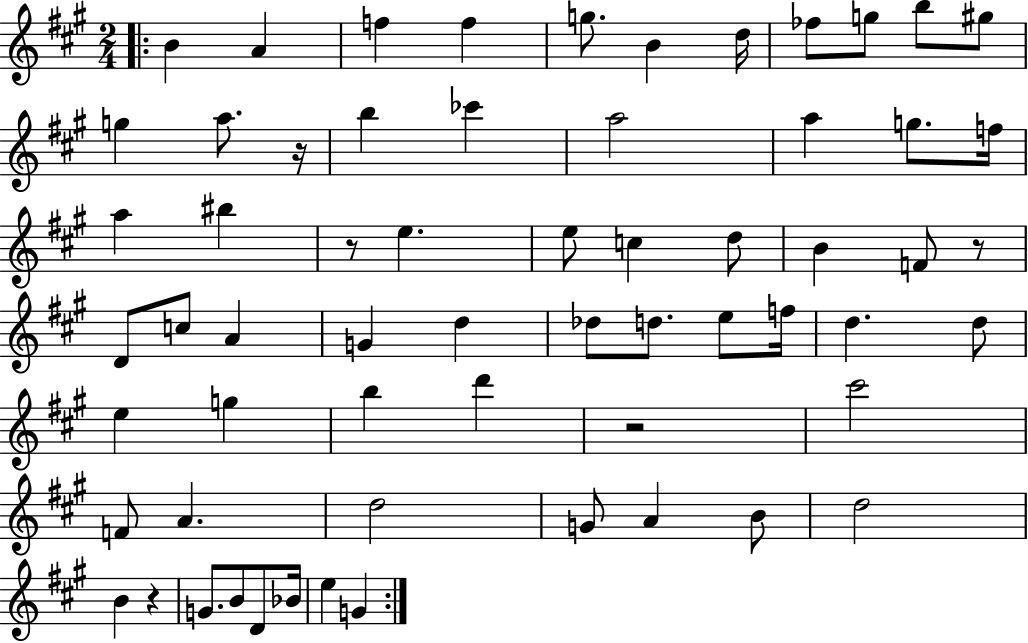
X:1
T:
M:2/4
L:1/8
K:A
|: B2 A2 | =f2 =f2 | =g3/2 B2 d/2 | _f =g b ^g |
=g2 a3/2 z/2 | b2 _c'2 | a4 | a2 =g3/2 =f/2 |
a2 ^b2 | z e3 | e =c2 d | B2 =F z |
D =c A2 | =G2 d2 | _d =d3/2 e =f/2 | d3 d |
e2 =g2 | b2 d'2 | z4 | c'4 |
=F A3 | d4 | =G A2 B | d4 |
B2 z2 | =G3/2 B D _B/2 | e2 =G2 :|